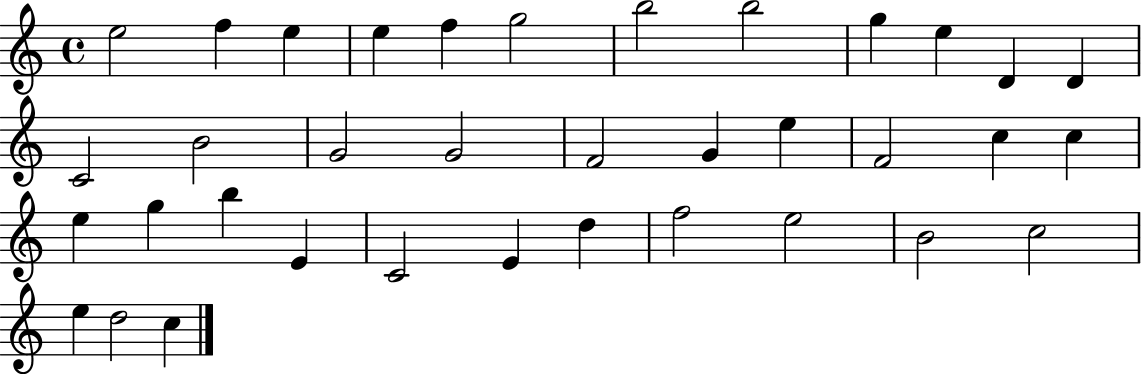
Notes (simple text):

E5/h F5/q E5/q E5/q F5/q G5/h B5/h B5/h G5/q E5/q D4/q D4/q C4/h B4/h G4/h G4/h F4/h G4/q E5/q F4/h C5/q C5/q E5/q G5/q B5/q E4/q C4/h E4/q D5/q F5/h E5/h B4/h C5/h E5/q D5/h C5/q